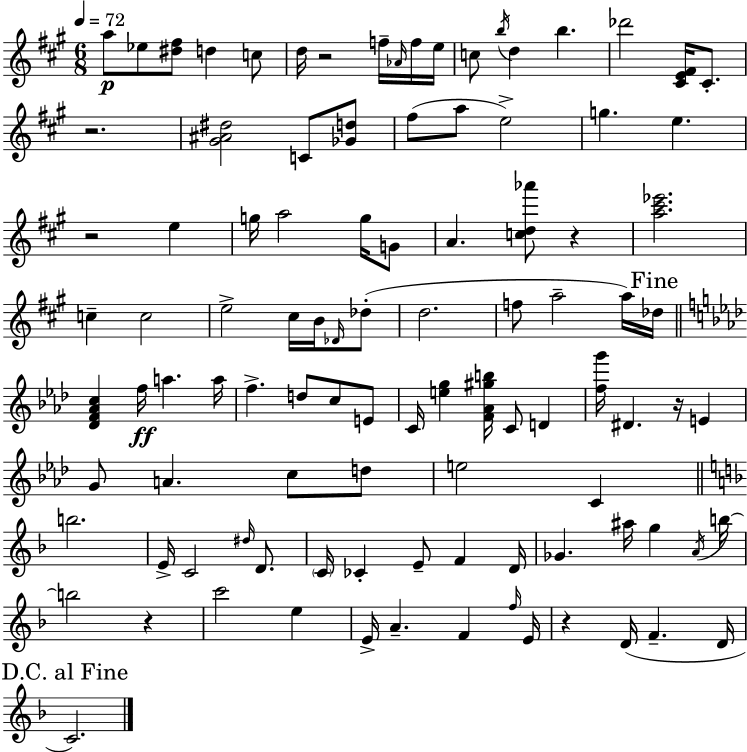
{
  \clef treble
  \numericTimeSignature
  \time 6/8
  \key a \major
  \tempo 4 = 72
  a''8\p ees''8 <dis'' fis''>8 d''4 c''8 | d''16 r2 f''16-- \grace { aes'16 } f''16 e''16 | c''8 \acciaccatura { b''16 } d''4 b''4. | des'''2 <cis' e' fis'>16 cis'8.-. | \break r2. | <gis' ais' dis''>2 c'8 <ges' d''>8 | fis''8( a''8 e''2->) | g''4. e''4. | \break r2 e''4 | g''16 a''2 g''16 g'8 | a'4. <c'' d'' aes'''>8 r4 | <a'' cis''' ees'''>2. | \break c''4-- c''2 | e''2-> cis''16 b'16 \grace { des'16 } des''8-.( | d''2. | f''8 a''2-- a''16) des''16 | \break \once \override Score.RehearsalMark.break-visibility = #begin-of-line-invisible \once \override Score.RehearsalMark.self-alignment-X = #RIGHT \mark "Fine" \bar "||" \break \key aes \major <des' f' aes' c''>4 f''16\ff a''4. a''16 | f''4.-> d''8 c''8 e'8 | c'16 <e'' g''>4 <f' aes' gis'' b''>16 c'8 d'4 | <f'' g'''>16 dis'4. r16 e'4 | \break g'8 a'4. c''8 d''8 | e''2 c'4 | \bar "||" \break \key d \minor b''2. | e'16-> c'2 \grace { dis''16 } d'8. | \parenthesize c'16 ces'4-. e'8-- f'4 d'16 | ges'4. ais''16 g''4 \acciaccatura { a'16 } b''16~ | \break b''2 r4 | c'''2 e''4 | e'16-> a'4.-- f'4 \grace { f''16 } e'16 | r4 d'16( f'4.-- d'16 | \break c'2.) | \once \override Score.RehearsalMark.break-visibility = #begin-of-line-invisible \once \override Score.RehearsalMark.self-alignment-X = #RIGHT \mark "D.C. al Fine" \bar "|."
}